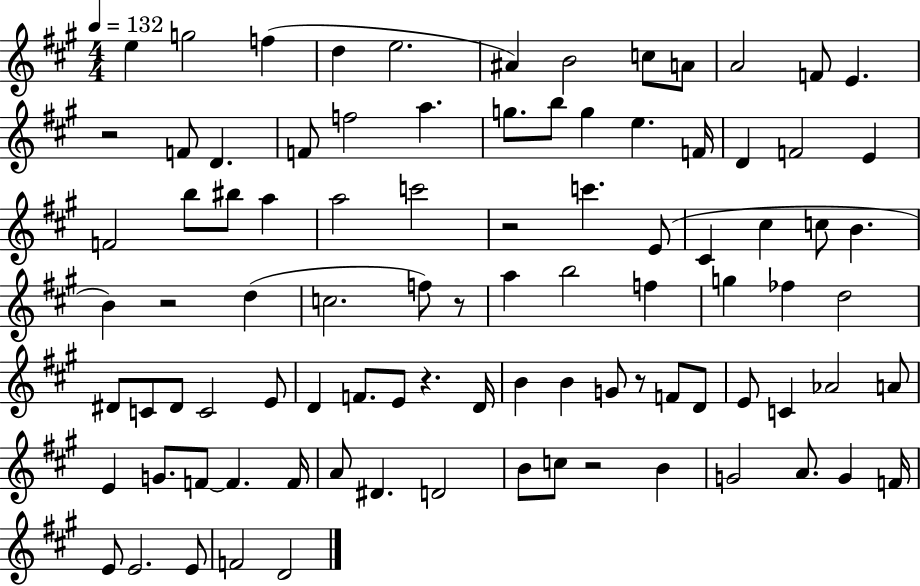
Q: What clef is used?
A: treble